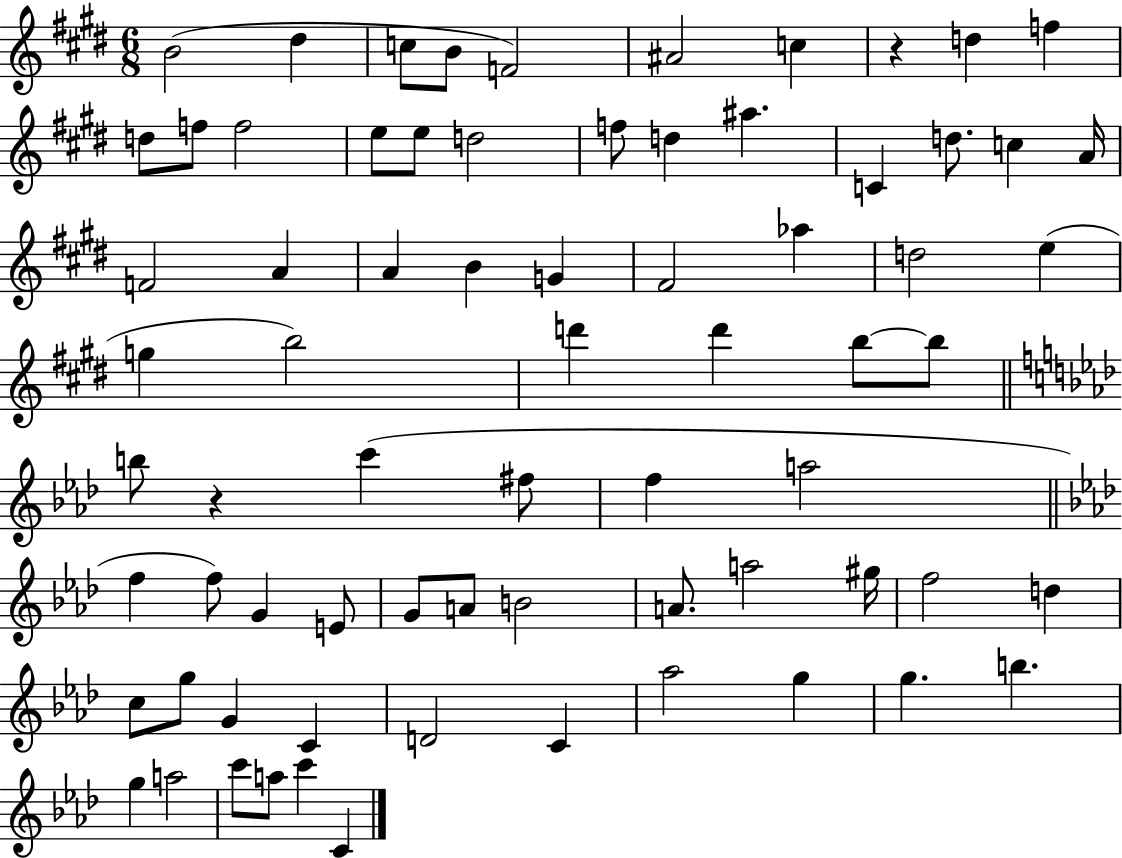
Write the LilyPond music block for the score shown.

{
  \clef treble
  \numericTimeSignature
  \time 6/8
  \key e \major
  b'2( dis''4 | c''8 b'8 f'2) | ais'2 c''4 | r4 d''4 f''4 | \break d''8 f''8 f''2 | e''8 e''8 d''2 | f''8 d''4 ais''4. | c'4 d''8. c''4 a'16 | \break f'2 a'4 | a'4 b'4 g'4 | fis'2 aes''4 | d''2 e''4( | \break g''4 b''2) | d'''4 d'''4 b''8~ b''8 | \bar "||" \break \key f \minor b''8 r4 c'''4( fis''8 | f''4 a''2 | \bar "||" \break \key f \minor f''4 f''8) g'4 e'8 | g'8 a'8 b'2 | a'8. a''2 gis''16 | f''2 d''4 | \break c''8 g''8 g'4 c'4 | d'2 c'4 | aes''2 g''4 | g''4. b''4. | \break g''4 a''2 | c'''8 a''8 c'''4 c'4 | \bar "|."
}